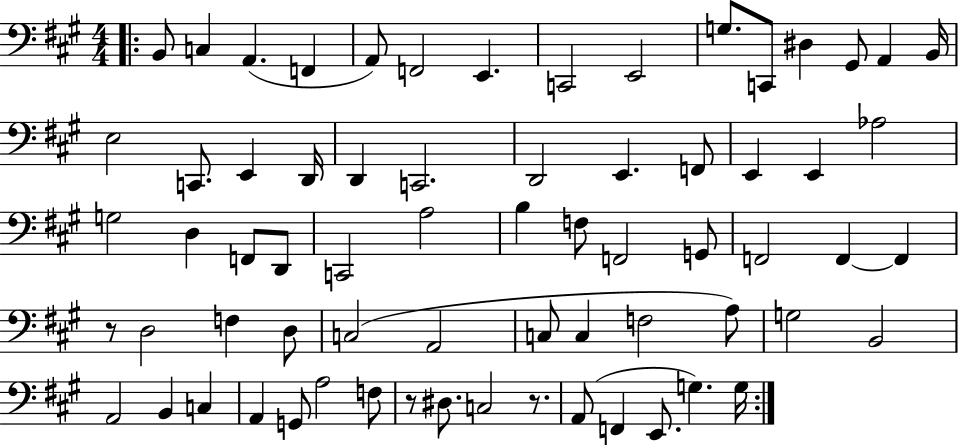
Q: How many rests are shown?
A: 3